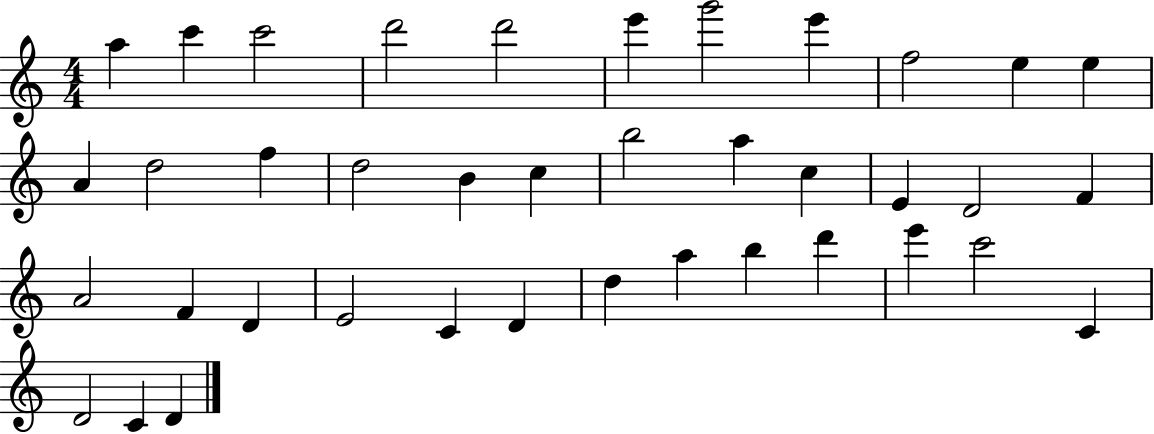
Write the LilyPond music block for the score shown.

{
  \clef treble
  \numericTimeSignature
  \time 4/4
  \key c \major
  a''4 c'''4 c'''2 | d'''2 d'''2 | e'''4 g'''2 e'''4 | f''2 e''4 e''4 | \break a'4 d''2 f''4 | d''2 b'4 c''4 | b''2 a''4 c''4 | e'4 d'2 f'4 | \break a'2 f'4 d'4 | e'2 c'4 d'4 | d''4 a''4 b''4 d'''4 | e'''4 c'''2 c'4 | \break d'2 c'4 d'4 | \bar "|."
}